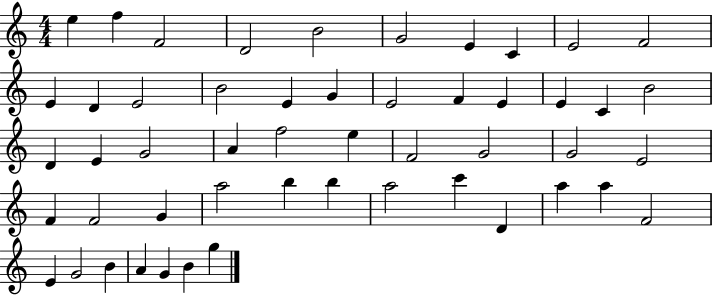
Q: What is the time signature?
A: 4/4